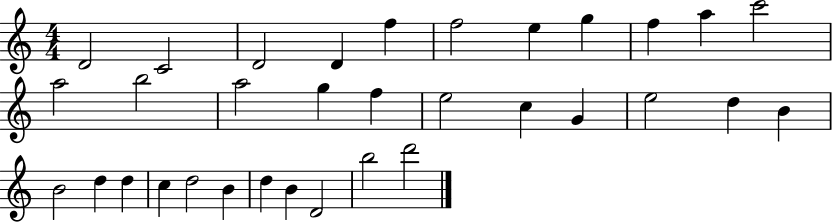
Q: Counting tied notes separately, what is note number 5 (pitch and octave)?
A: F5